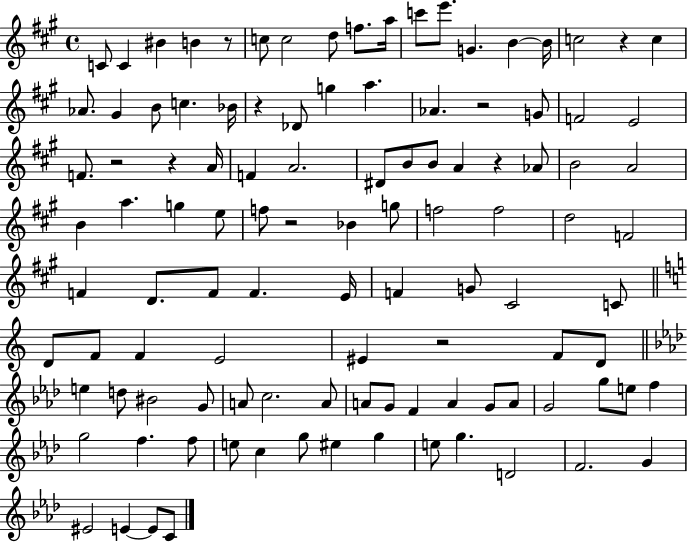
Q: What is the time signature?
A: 4/4